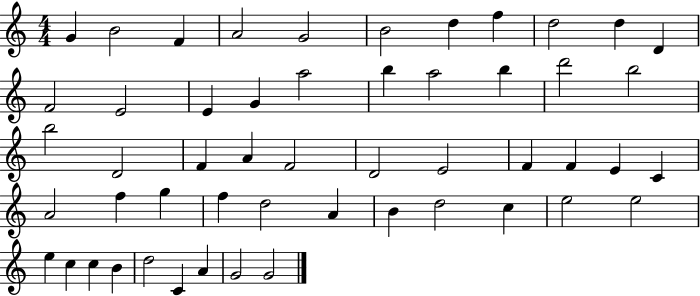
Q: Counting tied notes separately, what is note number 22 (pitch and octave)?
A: B5